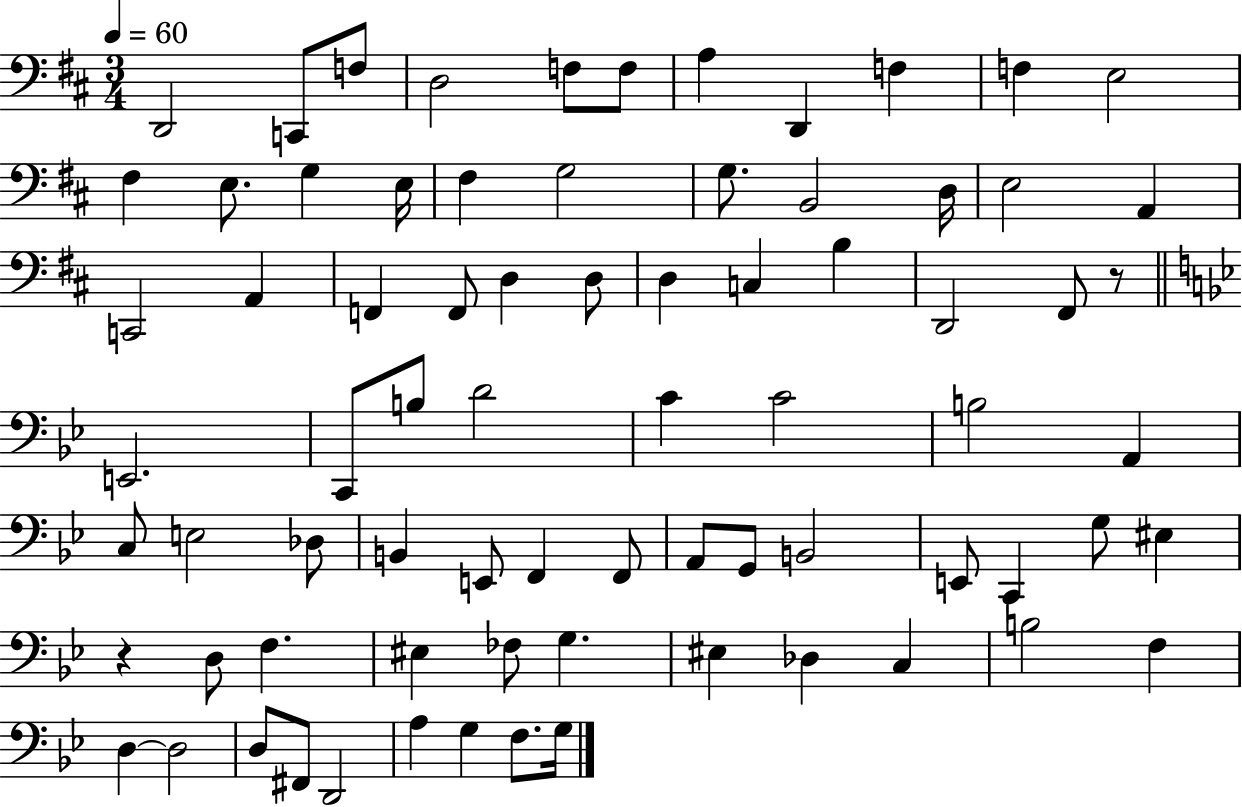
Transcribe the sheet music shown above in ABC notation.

X:1
T:
M:3/4
L:1/8
Q:1/4=60
K:D clef=bass
D,,4 =C,, =F, | D,4 =F, =F, | A,2 D,,2 =F,2 | =F,2 E,4 |
F,2 E,3/2 G,2 E,/2 | F,2 G,4 | G,3/2 B,,4 D,/2 | E,4 A,,2 |
=C,,4 A,,2 | =F,,2 =F,, D,2 D, | D,2 =C,2 B,2 | D,,4 F,, z ||
K:Gm clef=bass
=E,,6 | C,, =B, D4 | C2 C4 | =B,4 A,,2 |
C, =E,4 _D, | =B,,2 =E,, F,,2 F,, | A,, G,, =B,,4 | =E,, C,,2 G, ^E,2 |
z2 D, F,3 | ^E,2 _F, G,3 | ^E,2 _D,2 C,2 | =B,4 F,2 |
D,2- D,4 | D, ^F,, D,,4 | A,2 G,2 F,3/2 G,/2 |]